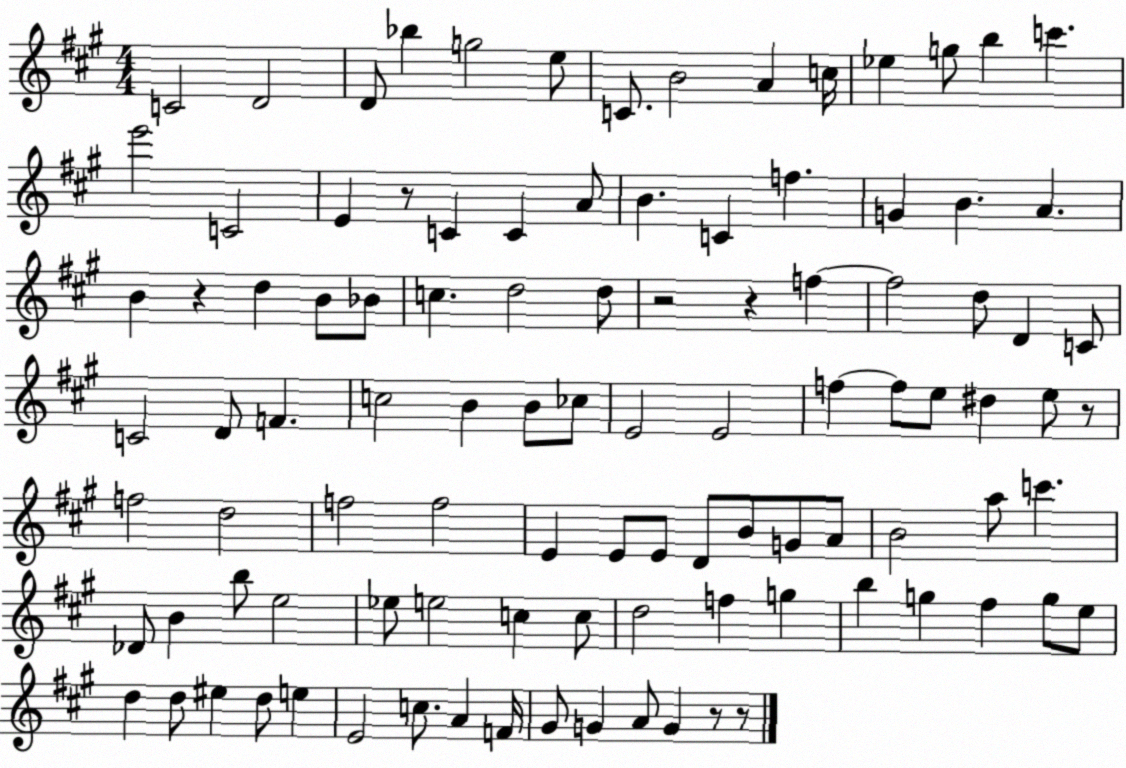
X:1
T:
M:4/4
L:1/8
K:A
=C4 D4 | D _b2 =g4 e | =C3/2 B4 A2 =c/2 | _e2 =g b2 =c'3 |
e'4 =C4 | E2 z =C2 =C2 A | B3 =C2 =f3 | =G2 B3 A3 |
B2 z2 d2 B _B | =c3 d4 d | z4 z2 =f2- | =f4 d D2 =C |
=C4 D =F3 | =c4 B2 B _c | E4 E4 | =f2- =f e ^d2 e z |
=f4 d4 | =f4 =f4 | E2 E E D B =G A | B4 a =c'3 |
_D B2 b e4 | _e =e4 =c2 =c | d4 =f2 =g2 | b2 =g2 f2 =g e |
d2 d ^e2 d =e2 | E4 =c3/2 A2 =F/2 | G =G2 A =G2 z z |]